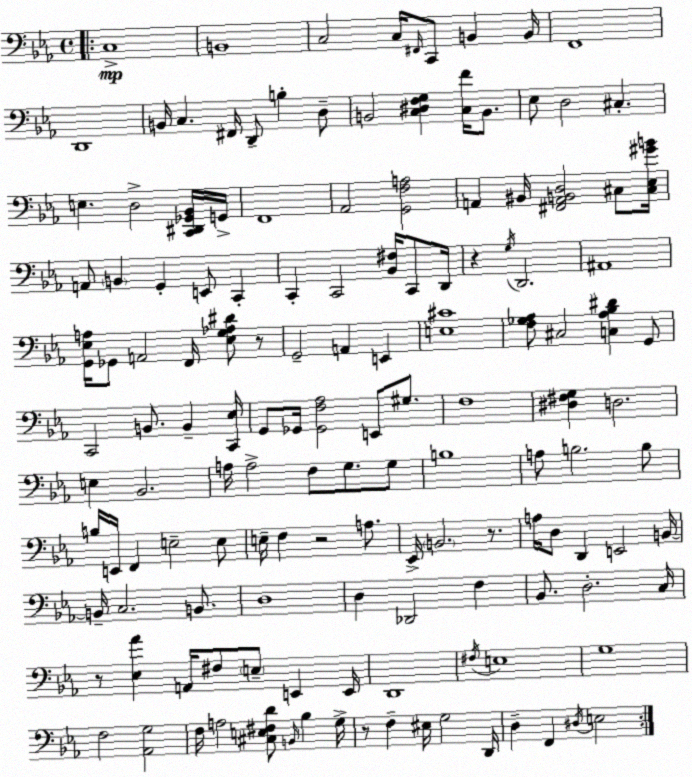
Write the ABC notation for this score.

X:1
T:
M:C
L:1/8
K:Eb clef=bass
|: !mp!!accent!C,8 | =B,,8 | C,4 C,/2 {^F,,/2} C,, =B,,2 =B,,/2 | F,,8 |
D,,8 | =B,,/2 C,3 ^F,,/2 !tenuto!D,, .=B,2 !tenuto!D, | =B,,4 [C,^D,F,G,]2 [C,F]/2 =B,,3/2 | E, D,4 .^C,3 |
=E,3 !accent!D,4 [C,,^D,,_G,,B,,]/2 !accent!=G,,/2 | F,,8 | A,,4 [G,,F,=A,]4 | =A,,2 ^B,,/2 [^F,,=A,,=B,,D,]4 ^C, [^C,E,^G=B]/2 |
=A,, =B,,2 .G,,2 =E,, .C,,2 | .C,,2 C,,4 [B,,^F,]/2 C,, D,,/2 | z2 {/G,/2} D,,6 | ^A,,8 |
[G,,E,=A,]/2 _G,, =A,,4 F,,/2 [E,=G,_A,^D] z | !tenuto!G,,4 =A,,2 =E,,2 | [=E,^C]8 | [F,_G,A,] ^C,4 [=C,A,B,^D]2 =G,, |
C,,4 =B,,3/2 !tenuto!=B,,2 [C,,E,]/2 | G,, _G,,/2 [_G,,F,A,]4 =E,, ^G,3/2 | F,8 | [^D,^F,G,]2 =D,6 |
=E,2 B,,6 | =A,/2 !accent!=A,4 F, G,3/2 G, | =B,8 | =A, =B,6 =B, |
=B,/2 =E,,/2 F,,2 !tenuto!=E,4 =E, | !tenuto!=E,/2 F,2 z4 =A,3/2 | !accent!E,,/2 =B,,6 z3/2 | =A,/2 D, D,,2 =E,,4 =B,,/2- |
!tenuto!=B,,/2 C,6 =B,,3/2 | D,8 | D,2 _D,,4 F,2 | B,,3/2 .D,6 C,/2 |
z [E,A]2 =A,,/2 ^F, !tenuto!=E, =E,,2 =E,,/2 | D,,8 | {/^F,/2} =E,8 | G,8 |
F,4 [A,,G,]4 | F,/2 =A,4 [^C,=E,^F,D] {=B,,/2} _B,2 !accent!G,/2 | z !tenuto!F,2 ^E,/2 G,4 D,,/2 | !tenuto!D,2 F,,2 {/^D,/2} =E,4 :|